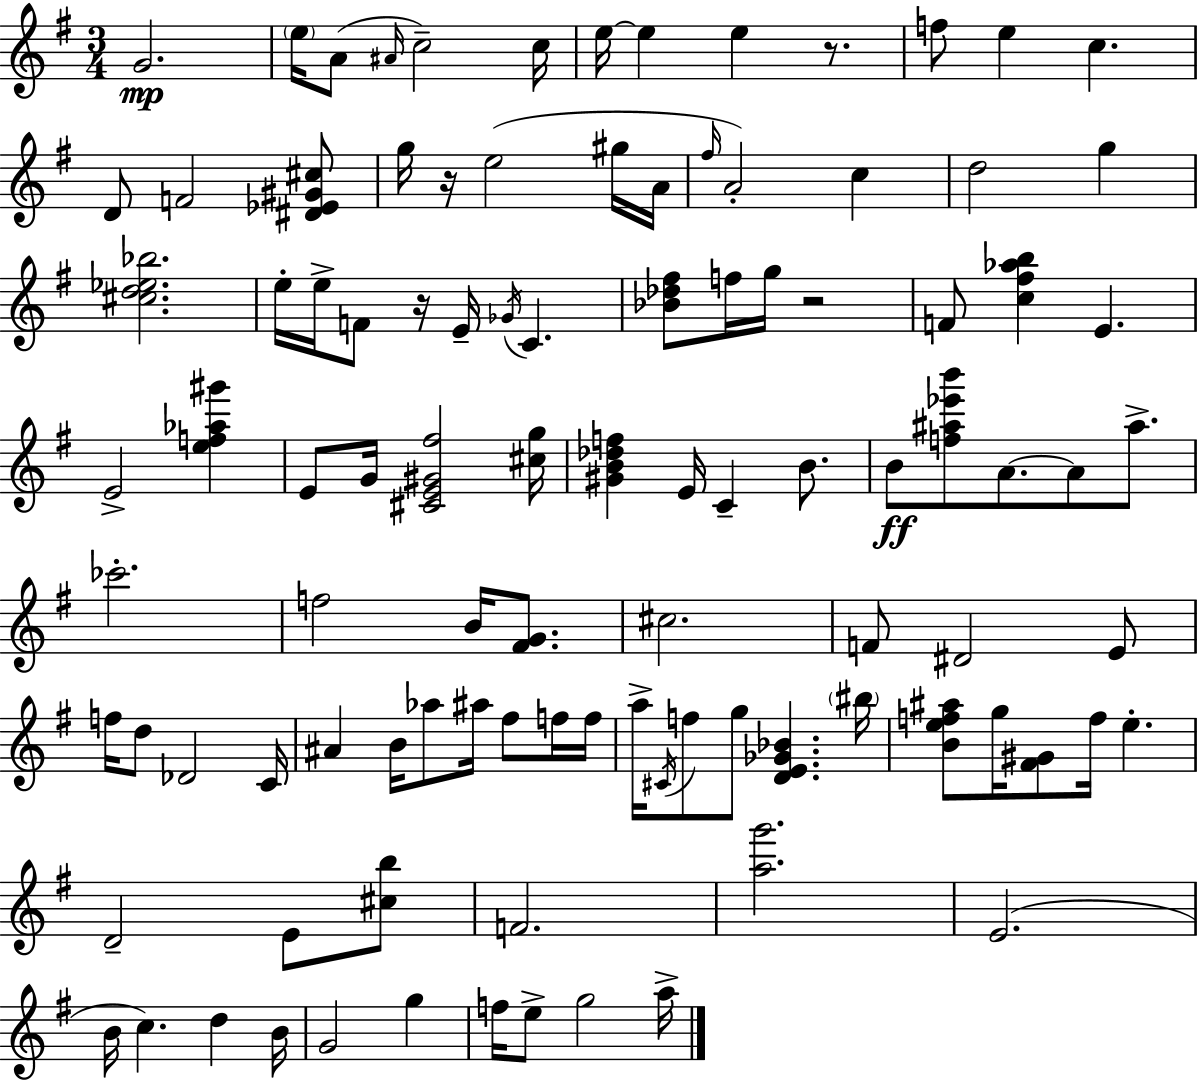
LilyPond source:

{
  \clef treble
  \numericTimeSignature
  \time 3/4
  \key e \minor
  g'2.\mp | \parenthesize e''16 a'8( \grace { ais'16 } c''2--) c''16 | e''16~ e''4 e''4 r8. | f''8 e''4 c''4. | \break d'8 f'2 <dis' ees' gis' cis''>8 | g''16 r16 e''2( gis''16 a'16 | \grace { fis''16 }) a'2-. c''4 | d''2 g''4 | \break <cis'' d'' ees'' bes''>2. | e''16-. e''16-> f'8 r16 e'16-- \acciaccatura { ges'16 } c'4. | <bes' des'' fis''>8 f''16 g''16 r2 | f'8 <c'' fis'' aes'' b''>4 e'4. | \break e'2-> <e'' f'' aes'' gis'''>4 | e'8 g'16 <cis' e' gis' fis''>2 <cis'' g''>16 | <gis' b' des'' f''>4 e'16 c'4-- b'8. | b'8\ff <f'' ais'' ees''' b'''>8 a'8.~ a'8 ais''8.-> | \break ces'''2.-. | f''2 b'16 <fis' g'>8. | cis''2. | f'8 dis'2 e'8 | \break f''16 d''8 des'2 c'16 | ais'4 b'16 aes''8 ais''16 fis''8 f''16 f''16 | a''16-> \acciaccatura { cis'16 } f''8 g''8 <d' e' ges' bes'>4. \parenthesize bis''16 | <b' e'' f'' ais''>8 g''16 <fis' gis'>8 f''16 e''4.-. | \break d'2-- e'8 <cis'' b''>8 | f'2. | <a'' g'''>2. | e'2.( | \break b'16 c''4.) d''4 b'16 | g'2 g''4 | f''16 e''8-> g''2 a''16-> | \bar "|."
}